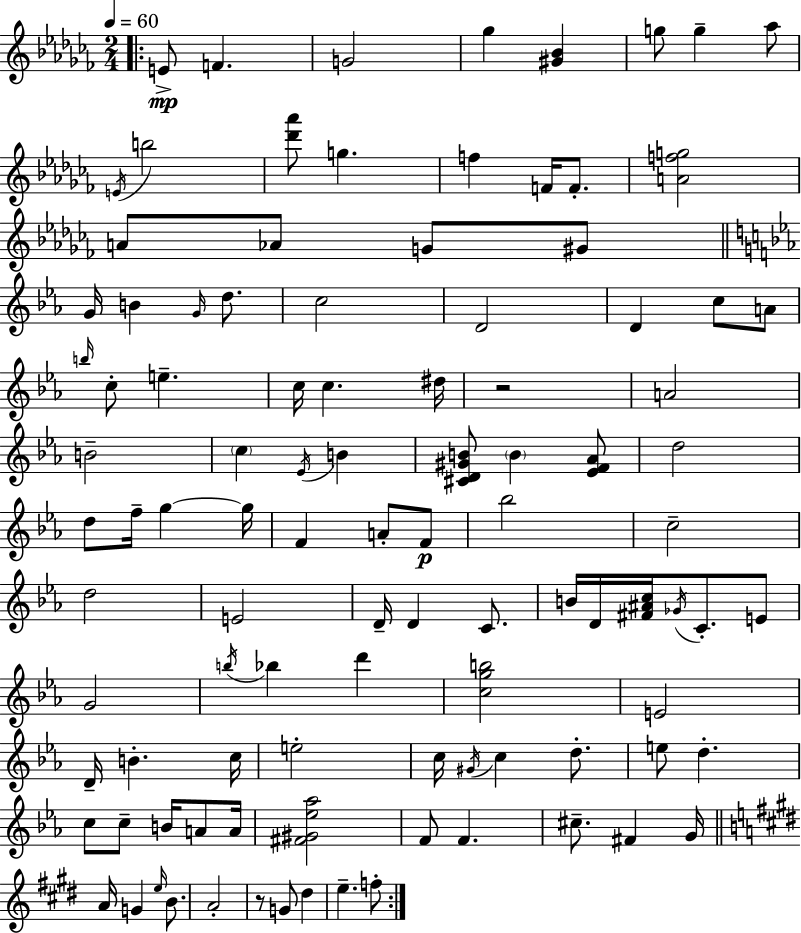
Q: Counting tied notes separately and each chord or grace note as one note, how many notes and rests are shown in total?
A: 102